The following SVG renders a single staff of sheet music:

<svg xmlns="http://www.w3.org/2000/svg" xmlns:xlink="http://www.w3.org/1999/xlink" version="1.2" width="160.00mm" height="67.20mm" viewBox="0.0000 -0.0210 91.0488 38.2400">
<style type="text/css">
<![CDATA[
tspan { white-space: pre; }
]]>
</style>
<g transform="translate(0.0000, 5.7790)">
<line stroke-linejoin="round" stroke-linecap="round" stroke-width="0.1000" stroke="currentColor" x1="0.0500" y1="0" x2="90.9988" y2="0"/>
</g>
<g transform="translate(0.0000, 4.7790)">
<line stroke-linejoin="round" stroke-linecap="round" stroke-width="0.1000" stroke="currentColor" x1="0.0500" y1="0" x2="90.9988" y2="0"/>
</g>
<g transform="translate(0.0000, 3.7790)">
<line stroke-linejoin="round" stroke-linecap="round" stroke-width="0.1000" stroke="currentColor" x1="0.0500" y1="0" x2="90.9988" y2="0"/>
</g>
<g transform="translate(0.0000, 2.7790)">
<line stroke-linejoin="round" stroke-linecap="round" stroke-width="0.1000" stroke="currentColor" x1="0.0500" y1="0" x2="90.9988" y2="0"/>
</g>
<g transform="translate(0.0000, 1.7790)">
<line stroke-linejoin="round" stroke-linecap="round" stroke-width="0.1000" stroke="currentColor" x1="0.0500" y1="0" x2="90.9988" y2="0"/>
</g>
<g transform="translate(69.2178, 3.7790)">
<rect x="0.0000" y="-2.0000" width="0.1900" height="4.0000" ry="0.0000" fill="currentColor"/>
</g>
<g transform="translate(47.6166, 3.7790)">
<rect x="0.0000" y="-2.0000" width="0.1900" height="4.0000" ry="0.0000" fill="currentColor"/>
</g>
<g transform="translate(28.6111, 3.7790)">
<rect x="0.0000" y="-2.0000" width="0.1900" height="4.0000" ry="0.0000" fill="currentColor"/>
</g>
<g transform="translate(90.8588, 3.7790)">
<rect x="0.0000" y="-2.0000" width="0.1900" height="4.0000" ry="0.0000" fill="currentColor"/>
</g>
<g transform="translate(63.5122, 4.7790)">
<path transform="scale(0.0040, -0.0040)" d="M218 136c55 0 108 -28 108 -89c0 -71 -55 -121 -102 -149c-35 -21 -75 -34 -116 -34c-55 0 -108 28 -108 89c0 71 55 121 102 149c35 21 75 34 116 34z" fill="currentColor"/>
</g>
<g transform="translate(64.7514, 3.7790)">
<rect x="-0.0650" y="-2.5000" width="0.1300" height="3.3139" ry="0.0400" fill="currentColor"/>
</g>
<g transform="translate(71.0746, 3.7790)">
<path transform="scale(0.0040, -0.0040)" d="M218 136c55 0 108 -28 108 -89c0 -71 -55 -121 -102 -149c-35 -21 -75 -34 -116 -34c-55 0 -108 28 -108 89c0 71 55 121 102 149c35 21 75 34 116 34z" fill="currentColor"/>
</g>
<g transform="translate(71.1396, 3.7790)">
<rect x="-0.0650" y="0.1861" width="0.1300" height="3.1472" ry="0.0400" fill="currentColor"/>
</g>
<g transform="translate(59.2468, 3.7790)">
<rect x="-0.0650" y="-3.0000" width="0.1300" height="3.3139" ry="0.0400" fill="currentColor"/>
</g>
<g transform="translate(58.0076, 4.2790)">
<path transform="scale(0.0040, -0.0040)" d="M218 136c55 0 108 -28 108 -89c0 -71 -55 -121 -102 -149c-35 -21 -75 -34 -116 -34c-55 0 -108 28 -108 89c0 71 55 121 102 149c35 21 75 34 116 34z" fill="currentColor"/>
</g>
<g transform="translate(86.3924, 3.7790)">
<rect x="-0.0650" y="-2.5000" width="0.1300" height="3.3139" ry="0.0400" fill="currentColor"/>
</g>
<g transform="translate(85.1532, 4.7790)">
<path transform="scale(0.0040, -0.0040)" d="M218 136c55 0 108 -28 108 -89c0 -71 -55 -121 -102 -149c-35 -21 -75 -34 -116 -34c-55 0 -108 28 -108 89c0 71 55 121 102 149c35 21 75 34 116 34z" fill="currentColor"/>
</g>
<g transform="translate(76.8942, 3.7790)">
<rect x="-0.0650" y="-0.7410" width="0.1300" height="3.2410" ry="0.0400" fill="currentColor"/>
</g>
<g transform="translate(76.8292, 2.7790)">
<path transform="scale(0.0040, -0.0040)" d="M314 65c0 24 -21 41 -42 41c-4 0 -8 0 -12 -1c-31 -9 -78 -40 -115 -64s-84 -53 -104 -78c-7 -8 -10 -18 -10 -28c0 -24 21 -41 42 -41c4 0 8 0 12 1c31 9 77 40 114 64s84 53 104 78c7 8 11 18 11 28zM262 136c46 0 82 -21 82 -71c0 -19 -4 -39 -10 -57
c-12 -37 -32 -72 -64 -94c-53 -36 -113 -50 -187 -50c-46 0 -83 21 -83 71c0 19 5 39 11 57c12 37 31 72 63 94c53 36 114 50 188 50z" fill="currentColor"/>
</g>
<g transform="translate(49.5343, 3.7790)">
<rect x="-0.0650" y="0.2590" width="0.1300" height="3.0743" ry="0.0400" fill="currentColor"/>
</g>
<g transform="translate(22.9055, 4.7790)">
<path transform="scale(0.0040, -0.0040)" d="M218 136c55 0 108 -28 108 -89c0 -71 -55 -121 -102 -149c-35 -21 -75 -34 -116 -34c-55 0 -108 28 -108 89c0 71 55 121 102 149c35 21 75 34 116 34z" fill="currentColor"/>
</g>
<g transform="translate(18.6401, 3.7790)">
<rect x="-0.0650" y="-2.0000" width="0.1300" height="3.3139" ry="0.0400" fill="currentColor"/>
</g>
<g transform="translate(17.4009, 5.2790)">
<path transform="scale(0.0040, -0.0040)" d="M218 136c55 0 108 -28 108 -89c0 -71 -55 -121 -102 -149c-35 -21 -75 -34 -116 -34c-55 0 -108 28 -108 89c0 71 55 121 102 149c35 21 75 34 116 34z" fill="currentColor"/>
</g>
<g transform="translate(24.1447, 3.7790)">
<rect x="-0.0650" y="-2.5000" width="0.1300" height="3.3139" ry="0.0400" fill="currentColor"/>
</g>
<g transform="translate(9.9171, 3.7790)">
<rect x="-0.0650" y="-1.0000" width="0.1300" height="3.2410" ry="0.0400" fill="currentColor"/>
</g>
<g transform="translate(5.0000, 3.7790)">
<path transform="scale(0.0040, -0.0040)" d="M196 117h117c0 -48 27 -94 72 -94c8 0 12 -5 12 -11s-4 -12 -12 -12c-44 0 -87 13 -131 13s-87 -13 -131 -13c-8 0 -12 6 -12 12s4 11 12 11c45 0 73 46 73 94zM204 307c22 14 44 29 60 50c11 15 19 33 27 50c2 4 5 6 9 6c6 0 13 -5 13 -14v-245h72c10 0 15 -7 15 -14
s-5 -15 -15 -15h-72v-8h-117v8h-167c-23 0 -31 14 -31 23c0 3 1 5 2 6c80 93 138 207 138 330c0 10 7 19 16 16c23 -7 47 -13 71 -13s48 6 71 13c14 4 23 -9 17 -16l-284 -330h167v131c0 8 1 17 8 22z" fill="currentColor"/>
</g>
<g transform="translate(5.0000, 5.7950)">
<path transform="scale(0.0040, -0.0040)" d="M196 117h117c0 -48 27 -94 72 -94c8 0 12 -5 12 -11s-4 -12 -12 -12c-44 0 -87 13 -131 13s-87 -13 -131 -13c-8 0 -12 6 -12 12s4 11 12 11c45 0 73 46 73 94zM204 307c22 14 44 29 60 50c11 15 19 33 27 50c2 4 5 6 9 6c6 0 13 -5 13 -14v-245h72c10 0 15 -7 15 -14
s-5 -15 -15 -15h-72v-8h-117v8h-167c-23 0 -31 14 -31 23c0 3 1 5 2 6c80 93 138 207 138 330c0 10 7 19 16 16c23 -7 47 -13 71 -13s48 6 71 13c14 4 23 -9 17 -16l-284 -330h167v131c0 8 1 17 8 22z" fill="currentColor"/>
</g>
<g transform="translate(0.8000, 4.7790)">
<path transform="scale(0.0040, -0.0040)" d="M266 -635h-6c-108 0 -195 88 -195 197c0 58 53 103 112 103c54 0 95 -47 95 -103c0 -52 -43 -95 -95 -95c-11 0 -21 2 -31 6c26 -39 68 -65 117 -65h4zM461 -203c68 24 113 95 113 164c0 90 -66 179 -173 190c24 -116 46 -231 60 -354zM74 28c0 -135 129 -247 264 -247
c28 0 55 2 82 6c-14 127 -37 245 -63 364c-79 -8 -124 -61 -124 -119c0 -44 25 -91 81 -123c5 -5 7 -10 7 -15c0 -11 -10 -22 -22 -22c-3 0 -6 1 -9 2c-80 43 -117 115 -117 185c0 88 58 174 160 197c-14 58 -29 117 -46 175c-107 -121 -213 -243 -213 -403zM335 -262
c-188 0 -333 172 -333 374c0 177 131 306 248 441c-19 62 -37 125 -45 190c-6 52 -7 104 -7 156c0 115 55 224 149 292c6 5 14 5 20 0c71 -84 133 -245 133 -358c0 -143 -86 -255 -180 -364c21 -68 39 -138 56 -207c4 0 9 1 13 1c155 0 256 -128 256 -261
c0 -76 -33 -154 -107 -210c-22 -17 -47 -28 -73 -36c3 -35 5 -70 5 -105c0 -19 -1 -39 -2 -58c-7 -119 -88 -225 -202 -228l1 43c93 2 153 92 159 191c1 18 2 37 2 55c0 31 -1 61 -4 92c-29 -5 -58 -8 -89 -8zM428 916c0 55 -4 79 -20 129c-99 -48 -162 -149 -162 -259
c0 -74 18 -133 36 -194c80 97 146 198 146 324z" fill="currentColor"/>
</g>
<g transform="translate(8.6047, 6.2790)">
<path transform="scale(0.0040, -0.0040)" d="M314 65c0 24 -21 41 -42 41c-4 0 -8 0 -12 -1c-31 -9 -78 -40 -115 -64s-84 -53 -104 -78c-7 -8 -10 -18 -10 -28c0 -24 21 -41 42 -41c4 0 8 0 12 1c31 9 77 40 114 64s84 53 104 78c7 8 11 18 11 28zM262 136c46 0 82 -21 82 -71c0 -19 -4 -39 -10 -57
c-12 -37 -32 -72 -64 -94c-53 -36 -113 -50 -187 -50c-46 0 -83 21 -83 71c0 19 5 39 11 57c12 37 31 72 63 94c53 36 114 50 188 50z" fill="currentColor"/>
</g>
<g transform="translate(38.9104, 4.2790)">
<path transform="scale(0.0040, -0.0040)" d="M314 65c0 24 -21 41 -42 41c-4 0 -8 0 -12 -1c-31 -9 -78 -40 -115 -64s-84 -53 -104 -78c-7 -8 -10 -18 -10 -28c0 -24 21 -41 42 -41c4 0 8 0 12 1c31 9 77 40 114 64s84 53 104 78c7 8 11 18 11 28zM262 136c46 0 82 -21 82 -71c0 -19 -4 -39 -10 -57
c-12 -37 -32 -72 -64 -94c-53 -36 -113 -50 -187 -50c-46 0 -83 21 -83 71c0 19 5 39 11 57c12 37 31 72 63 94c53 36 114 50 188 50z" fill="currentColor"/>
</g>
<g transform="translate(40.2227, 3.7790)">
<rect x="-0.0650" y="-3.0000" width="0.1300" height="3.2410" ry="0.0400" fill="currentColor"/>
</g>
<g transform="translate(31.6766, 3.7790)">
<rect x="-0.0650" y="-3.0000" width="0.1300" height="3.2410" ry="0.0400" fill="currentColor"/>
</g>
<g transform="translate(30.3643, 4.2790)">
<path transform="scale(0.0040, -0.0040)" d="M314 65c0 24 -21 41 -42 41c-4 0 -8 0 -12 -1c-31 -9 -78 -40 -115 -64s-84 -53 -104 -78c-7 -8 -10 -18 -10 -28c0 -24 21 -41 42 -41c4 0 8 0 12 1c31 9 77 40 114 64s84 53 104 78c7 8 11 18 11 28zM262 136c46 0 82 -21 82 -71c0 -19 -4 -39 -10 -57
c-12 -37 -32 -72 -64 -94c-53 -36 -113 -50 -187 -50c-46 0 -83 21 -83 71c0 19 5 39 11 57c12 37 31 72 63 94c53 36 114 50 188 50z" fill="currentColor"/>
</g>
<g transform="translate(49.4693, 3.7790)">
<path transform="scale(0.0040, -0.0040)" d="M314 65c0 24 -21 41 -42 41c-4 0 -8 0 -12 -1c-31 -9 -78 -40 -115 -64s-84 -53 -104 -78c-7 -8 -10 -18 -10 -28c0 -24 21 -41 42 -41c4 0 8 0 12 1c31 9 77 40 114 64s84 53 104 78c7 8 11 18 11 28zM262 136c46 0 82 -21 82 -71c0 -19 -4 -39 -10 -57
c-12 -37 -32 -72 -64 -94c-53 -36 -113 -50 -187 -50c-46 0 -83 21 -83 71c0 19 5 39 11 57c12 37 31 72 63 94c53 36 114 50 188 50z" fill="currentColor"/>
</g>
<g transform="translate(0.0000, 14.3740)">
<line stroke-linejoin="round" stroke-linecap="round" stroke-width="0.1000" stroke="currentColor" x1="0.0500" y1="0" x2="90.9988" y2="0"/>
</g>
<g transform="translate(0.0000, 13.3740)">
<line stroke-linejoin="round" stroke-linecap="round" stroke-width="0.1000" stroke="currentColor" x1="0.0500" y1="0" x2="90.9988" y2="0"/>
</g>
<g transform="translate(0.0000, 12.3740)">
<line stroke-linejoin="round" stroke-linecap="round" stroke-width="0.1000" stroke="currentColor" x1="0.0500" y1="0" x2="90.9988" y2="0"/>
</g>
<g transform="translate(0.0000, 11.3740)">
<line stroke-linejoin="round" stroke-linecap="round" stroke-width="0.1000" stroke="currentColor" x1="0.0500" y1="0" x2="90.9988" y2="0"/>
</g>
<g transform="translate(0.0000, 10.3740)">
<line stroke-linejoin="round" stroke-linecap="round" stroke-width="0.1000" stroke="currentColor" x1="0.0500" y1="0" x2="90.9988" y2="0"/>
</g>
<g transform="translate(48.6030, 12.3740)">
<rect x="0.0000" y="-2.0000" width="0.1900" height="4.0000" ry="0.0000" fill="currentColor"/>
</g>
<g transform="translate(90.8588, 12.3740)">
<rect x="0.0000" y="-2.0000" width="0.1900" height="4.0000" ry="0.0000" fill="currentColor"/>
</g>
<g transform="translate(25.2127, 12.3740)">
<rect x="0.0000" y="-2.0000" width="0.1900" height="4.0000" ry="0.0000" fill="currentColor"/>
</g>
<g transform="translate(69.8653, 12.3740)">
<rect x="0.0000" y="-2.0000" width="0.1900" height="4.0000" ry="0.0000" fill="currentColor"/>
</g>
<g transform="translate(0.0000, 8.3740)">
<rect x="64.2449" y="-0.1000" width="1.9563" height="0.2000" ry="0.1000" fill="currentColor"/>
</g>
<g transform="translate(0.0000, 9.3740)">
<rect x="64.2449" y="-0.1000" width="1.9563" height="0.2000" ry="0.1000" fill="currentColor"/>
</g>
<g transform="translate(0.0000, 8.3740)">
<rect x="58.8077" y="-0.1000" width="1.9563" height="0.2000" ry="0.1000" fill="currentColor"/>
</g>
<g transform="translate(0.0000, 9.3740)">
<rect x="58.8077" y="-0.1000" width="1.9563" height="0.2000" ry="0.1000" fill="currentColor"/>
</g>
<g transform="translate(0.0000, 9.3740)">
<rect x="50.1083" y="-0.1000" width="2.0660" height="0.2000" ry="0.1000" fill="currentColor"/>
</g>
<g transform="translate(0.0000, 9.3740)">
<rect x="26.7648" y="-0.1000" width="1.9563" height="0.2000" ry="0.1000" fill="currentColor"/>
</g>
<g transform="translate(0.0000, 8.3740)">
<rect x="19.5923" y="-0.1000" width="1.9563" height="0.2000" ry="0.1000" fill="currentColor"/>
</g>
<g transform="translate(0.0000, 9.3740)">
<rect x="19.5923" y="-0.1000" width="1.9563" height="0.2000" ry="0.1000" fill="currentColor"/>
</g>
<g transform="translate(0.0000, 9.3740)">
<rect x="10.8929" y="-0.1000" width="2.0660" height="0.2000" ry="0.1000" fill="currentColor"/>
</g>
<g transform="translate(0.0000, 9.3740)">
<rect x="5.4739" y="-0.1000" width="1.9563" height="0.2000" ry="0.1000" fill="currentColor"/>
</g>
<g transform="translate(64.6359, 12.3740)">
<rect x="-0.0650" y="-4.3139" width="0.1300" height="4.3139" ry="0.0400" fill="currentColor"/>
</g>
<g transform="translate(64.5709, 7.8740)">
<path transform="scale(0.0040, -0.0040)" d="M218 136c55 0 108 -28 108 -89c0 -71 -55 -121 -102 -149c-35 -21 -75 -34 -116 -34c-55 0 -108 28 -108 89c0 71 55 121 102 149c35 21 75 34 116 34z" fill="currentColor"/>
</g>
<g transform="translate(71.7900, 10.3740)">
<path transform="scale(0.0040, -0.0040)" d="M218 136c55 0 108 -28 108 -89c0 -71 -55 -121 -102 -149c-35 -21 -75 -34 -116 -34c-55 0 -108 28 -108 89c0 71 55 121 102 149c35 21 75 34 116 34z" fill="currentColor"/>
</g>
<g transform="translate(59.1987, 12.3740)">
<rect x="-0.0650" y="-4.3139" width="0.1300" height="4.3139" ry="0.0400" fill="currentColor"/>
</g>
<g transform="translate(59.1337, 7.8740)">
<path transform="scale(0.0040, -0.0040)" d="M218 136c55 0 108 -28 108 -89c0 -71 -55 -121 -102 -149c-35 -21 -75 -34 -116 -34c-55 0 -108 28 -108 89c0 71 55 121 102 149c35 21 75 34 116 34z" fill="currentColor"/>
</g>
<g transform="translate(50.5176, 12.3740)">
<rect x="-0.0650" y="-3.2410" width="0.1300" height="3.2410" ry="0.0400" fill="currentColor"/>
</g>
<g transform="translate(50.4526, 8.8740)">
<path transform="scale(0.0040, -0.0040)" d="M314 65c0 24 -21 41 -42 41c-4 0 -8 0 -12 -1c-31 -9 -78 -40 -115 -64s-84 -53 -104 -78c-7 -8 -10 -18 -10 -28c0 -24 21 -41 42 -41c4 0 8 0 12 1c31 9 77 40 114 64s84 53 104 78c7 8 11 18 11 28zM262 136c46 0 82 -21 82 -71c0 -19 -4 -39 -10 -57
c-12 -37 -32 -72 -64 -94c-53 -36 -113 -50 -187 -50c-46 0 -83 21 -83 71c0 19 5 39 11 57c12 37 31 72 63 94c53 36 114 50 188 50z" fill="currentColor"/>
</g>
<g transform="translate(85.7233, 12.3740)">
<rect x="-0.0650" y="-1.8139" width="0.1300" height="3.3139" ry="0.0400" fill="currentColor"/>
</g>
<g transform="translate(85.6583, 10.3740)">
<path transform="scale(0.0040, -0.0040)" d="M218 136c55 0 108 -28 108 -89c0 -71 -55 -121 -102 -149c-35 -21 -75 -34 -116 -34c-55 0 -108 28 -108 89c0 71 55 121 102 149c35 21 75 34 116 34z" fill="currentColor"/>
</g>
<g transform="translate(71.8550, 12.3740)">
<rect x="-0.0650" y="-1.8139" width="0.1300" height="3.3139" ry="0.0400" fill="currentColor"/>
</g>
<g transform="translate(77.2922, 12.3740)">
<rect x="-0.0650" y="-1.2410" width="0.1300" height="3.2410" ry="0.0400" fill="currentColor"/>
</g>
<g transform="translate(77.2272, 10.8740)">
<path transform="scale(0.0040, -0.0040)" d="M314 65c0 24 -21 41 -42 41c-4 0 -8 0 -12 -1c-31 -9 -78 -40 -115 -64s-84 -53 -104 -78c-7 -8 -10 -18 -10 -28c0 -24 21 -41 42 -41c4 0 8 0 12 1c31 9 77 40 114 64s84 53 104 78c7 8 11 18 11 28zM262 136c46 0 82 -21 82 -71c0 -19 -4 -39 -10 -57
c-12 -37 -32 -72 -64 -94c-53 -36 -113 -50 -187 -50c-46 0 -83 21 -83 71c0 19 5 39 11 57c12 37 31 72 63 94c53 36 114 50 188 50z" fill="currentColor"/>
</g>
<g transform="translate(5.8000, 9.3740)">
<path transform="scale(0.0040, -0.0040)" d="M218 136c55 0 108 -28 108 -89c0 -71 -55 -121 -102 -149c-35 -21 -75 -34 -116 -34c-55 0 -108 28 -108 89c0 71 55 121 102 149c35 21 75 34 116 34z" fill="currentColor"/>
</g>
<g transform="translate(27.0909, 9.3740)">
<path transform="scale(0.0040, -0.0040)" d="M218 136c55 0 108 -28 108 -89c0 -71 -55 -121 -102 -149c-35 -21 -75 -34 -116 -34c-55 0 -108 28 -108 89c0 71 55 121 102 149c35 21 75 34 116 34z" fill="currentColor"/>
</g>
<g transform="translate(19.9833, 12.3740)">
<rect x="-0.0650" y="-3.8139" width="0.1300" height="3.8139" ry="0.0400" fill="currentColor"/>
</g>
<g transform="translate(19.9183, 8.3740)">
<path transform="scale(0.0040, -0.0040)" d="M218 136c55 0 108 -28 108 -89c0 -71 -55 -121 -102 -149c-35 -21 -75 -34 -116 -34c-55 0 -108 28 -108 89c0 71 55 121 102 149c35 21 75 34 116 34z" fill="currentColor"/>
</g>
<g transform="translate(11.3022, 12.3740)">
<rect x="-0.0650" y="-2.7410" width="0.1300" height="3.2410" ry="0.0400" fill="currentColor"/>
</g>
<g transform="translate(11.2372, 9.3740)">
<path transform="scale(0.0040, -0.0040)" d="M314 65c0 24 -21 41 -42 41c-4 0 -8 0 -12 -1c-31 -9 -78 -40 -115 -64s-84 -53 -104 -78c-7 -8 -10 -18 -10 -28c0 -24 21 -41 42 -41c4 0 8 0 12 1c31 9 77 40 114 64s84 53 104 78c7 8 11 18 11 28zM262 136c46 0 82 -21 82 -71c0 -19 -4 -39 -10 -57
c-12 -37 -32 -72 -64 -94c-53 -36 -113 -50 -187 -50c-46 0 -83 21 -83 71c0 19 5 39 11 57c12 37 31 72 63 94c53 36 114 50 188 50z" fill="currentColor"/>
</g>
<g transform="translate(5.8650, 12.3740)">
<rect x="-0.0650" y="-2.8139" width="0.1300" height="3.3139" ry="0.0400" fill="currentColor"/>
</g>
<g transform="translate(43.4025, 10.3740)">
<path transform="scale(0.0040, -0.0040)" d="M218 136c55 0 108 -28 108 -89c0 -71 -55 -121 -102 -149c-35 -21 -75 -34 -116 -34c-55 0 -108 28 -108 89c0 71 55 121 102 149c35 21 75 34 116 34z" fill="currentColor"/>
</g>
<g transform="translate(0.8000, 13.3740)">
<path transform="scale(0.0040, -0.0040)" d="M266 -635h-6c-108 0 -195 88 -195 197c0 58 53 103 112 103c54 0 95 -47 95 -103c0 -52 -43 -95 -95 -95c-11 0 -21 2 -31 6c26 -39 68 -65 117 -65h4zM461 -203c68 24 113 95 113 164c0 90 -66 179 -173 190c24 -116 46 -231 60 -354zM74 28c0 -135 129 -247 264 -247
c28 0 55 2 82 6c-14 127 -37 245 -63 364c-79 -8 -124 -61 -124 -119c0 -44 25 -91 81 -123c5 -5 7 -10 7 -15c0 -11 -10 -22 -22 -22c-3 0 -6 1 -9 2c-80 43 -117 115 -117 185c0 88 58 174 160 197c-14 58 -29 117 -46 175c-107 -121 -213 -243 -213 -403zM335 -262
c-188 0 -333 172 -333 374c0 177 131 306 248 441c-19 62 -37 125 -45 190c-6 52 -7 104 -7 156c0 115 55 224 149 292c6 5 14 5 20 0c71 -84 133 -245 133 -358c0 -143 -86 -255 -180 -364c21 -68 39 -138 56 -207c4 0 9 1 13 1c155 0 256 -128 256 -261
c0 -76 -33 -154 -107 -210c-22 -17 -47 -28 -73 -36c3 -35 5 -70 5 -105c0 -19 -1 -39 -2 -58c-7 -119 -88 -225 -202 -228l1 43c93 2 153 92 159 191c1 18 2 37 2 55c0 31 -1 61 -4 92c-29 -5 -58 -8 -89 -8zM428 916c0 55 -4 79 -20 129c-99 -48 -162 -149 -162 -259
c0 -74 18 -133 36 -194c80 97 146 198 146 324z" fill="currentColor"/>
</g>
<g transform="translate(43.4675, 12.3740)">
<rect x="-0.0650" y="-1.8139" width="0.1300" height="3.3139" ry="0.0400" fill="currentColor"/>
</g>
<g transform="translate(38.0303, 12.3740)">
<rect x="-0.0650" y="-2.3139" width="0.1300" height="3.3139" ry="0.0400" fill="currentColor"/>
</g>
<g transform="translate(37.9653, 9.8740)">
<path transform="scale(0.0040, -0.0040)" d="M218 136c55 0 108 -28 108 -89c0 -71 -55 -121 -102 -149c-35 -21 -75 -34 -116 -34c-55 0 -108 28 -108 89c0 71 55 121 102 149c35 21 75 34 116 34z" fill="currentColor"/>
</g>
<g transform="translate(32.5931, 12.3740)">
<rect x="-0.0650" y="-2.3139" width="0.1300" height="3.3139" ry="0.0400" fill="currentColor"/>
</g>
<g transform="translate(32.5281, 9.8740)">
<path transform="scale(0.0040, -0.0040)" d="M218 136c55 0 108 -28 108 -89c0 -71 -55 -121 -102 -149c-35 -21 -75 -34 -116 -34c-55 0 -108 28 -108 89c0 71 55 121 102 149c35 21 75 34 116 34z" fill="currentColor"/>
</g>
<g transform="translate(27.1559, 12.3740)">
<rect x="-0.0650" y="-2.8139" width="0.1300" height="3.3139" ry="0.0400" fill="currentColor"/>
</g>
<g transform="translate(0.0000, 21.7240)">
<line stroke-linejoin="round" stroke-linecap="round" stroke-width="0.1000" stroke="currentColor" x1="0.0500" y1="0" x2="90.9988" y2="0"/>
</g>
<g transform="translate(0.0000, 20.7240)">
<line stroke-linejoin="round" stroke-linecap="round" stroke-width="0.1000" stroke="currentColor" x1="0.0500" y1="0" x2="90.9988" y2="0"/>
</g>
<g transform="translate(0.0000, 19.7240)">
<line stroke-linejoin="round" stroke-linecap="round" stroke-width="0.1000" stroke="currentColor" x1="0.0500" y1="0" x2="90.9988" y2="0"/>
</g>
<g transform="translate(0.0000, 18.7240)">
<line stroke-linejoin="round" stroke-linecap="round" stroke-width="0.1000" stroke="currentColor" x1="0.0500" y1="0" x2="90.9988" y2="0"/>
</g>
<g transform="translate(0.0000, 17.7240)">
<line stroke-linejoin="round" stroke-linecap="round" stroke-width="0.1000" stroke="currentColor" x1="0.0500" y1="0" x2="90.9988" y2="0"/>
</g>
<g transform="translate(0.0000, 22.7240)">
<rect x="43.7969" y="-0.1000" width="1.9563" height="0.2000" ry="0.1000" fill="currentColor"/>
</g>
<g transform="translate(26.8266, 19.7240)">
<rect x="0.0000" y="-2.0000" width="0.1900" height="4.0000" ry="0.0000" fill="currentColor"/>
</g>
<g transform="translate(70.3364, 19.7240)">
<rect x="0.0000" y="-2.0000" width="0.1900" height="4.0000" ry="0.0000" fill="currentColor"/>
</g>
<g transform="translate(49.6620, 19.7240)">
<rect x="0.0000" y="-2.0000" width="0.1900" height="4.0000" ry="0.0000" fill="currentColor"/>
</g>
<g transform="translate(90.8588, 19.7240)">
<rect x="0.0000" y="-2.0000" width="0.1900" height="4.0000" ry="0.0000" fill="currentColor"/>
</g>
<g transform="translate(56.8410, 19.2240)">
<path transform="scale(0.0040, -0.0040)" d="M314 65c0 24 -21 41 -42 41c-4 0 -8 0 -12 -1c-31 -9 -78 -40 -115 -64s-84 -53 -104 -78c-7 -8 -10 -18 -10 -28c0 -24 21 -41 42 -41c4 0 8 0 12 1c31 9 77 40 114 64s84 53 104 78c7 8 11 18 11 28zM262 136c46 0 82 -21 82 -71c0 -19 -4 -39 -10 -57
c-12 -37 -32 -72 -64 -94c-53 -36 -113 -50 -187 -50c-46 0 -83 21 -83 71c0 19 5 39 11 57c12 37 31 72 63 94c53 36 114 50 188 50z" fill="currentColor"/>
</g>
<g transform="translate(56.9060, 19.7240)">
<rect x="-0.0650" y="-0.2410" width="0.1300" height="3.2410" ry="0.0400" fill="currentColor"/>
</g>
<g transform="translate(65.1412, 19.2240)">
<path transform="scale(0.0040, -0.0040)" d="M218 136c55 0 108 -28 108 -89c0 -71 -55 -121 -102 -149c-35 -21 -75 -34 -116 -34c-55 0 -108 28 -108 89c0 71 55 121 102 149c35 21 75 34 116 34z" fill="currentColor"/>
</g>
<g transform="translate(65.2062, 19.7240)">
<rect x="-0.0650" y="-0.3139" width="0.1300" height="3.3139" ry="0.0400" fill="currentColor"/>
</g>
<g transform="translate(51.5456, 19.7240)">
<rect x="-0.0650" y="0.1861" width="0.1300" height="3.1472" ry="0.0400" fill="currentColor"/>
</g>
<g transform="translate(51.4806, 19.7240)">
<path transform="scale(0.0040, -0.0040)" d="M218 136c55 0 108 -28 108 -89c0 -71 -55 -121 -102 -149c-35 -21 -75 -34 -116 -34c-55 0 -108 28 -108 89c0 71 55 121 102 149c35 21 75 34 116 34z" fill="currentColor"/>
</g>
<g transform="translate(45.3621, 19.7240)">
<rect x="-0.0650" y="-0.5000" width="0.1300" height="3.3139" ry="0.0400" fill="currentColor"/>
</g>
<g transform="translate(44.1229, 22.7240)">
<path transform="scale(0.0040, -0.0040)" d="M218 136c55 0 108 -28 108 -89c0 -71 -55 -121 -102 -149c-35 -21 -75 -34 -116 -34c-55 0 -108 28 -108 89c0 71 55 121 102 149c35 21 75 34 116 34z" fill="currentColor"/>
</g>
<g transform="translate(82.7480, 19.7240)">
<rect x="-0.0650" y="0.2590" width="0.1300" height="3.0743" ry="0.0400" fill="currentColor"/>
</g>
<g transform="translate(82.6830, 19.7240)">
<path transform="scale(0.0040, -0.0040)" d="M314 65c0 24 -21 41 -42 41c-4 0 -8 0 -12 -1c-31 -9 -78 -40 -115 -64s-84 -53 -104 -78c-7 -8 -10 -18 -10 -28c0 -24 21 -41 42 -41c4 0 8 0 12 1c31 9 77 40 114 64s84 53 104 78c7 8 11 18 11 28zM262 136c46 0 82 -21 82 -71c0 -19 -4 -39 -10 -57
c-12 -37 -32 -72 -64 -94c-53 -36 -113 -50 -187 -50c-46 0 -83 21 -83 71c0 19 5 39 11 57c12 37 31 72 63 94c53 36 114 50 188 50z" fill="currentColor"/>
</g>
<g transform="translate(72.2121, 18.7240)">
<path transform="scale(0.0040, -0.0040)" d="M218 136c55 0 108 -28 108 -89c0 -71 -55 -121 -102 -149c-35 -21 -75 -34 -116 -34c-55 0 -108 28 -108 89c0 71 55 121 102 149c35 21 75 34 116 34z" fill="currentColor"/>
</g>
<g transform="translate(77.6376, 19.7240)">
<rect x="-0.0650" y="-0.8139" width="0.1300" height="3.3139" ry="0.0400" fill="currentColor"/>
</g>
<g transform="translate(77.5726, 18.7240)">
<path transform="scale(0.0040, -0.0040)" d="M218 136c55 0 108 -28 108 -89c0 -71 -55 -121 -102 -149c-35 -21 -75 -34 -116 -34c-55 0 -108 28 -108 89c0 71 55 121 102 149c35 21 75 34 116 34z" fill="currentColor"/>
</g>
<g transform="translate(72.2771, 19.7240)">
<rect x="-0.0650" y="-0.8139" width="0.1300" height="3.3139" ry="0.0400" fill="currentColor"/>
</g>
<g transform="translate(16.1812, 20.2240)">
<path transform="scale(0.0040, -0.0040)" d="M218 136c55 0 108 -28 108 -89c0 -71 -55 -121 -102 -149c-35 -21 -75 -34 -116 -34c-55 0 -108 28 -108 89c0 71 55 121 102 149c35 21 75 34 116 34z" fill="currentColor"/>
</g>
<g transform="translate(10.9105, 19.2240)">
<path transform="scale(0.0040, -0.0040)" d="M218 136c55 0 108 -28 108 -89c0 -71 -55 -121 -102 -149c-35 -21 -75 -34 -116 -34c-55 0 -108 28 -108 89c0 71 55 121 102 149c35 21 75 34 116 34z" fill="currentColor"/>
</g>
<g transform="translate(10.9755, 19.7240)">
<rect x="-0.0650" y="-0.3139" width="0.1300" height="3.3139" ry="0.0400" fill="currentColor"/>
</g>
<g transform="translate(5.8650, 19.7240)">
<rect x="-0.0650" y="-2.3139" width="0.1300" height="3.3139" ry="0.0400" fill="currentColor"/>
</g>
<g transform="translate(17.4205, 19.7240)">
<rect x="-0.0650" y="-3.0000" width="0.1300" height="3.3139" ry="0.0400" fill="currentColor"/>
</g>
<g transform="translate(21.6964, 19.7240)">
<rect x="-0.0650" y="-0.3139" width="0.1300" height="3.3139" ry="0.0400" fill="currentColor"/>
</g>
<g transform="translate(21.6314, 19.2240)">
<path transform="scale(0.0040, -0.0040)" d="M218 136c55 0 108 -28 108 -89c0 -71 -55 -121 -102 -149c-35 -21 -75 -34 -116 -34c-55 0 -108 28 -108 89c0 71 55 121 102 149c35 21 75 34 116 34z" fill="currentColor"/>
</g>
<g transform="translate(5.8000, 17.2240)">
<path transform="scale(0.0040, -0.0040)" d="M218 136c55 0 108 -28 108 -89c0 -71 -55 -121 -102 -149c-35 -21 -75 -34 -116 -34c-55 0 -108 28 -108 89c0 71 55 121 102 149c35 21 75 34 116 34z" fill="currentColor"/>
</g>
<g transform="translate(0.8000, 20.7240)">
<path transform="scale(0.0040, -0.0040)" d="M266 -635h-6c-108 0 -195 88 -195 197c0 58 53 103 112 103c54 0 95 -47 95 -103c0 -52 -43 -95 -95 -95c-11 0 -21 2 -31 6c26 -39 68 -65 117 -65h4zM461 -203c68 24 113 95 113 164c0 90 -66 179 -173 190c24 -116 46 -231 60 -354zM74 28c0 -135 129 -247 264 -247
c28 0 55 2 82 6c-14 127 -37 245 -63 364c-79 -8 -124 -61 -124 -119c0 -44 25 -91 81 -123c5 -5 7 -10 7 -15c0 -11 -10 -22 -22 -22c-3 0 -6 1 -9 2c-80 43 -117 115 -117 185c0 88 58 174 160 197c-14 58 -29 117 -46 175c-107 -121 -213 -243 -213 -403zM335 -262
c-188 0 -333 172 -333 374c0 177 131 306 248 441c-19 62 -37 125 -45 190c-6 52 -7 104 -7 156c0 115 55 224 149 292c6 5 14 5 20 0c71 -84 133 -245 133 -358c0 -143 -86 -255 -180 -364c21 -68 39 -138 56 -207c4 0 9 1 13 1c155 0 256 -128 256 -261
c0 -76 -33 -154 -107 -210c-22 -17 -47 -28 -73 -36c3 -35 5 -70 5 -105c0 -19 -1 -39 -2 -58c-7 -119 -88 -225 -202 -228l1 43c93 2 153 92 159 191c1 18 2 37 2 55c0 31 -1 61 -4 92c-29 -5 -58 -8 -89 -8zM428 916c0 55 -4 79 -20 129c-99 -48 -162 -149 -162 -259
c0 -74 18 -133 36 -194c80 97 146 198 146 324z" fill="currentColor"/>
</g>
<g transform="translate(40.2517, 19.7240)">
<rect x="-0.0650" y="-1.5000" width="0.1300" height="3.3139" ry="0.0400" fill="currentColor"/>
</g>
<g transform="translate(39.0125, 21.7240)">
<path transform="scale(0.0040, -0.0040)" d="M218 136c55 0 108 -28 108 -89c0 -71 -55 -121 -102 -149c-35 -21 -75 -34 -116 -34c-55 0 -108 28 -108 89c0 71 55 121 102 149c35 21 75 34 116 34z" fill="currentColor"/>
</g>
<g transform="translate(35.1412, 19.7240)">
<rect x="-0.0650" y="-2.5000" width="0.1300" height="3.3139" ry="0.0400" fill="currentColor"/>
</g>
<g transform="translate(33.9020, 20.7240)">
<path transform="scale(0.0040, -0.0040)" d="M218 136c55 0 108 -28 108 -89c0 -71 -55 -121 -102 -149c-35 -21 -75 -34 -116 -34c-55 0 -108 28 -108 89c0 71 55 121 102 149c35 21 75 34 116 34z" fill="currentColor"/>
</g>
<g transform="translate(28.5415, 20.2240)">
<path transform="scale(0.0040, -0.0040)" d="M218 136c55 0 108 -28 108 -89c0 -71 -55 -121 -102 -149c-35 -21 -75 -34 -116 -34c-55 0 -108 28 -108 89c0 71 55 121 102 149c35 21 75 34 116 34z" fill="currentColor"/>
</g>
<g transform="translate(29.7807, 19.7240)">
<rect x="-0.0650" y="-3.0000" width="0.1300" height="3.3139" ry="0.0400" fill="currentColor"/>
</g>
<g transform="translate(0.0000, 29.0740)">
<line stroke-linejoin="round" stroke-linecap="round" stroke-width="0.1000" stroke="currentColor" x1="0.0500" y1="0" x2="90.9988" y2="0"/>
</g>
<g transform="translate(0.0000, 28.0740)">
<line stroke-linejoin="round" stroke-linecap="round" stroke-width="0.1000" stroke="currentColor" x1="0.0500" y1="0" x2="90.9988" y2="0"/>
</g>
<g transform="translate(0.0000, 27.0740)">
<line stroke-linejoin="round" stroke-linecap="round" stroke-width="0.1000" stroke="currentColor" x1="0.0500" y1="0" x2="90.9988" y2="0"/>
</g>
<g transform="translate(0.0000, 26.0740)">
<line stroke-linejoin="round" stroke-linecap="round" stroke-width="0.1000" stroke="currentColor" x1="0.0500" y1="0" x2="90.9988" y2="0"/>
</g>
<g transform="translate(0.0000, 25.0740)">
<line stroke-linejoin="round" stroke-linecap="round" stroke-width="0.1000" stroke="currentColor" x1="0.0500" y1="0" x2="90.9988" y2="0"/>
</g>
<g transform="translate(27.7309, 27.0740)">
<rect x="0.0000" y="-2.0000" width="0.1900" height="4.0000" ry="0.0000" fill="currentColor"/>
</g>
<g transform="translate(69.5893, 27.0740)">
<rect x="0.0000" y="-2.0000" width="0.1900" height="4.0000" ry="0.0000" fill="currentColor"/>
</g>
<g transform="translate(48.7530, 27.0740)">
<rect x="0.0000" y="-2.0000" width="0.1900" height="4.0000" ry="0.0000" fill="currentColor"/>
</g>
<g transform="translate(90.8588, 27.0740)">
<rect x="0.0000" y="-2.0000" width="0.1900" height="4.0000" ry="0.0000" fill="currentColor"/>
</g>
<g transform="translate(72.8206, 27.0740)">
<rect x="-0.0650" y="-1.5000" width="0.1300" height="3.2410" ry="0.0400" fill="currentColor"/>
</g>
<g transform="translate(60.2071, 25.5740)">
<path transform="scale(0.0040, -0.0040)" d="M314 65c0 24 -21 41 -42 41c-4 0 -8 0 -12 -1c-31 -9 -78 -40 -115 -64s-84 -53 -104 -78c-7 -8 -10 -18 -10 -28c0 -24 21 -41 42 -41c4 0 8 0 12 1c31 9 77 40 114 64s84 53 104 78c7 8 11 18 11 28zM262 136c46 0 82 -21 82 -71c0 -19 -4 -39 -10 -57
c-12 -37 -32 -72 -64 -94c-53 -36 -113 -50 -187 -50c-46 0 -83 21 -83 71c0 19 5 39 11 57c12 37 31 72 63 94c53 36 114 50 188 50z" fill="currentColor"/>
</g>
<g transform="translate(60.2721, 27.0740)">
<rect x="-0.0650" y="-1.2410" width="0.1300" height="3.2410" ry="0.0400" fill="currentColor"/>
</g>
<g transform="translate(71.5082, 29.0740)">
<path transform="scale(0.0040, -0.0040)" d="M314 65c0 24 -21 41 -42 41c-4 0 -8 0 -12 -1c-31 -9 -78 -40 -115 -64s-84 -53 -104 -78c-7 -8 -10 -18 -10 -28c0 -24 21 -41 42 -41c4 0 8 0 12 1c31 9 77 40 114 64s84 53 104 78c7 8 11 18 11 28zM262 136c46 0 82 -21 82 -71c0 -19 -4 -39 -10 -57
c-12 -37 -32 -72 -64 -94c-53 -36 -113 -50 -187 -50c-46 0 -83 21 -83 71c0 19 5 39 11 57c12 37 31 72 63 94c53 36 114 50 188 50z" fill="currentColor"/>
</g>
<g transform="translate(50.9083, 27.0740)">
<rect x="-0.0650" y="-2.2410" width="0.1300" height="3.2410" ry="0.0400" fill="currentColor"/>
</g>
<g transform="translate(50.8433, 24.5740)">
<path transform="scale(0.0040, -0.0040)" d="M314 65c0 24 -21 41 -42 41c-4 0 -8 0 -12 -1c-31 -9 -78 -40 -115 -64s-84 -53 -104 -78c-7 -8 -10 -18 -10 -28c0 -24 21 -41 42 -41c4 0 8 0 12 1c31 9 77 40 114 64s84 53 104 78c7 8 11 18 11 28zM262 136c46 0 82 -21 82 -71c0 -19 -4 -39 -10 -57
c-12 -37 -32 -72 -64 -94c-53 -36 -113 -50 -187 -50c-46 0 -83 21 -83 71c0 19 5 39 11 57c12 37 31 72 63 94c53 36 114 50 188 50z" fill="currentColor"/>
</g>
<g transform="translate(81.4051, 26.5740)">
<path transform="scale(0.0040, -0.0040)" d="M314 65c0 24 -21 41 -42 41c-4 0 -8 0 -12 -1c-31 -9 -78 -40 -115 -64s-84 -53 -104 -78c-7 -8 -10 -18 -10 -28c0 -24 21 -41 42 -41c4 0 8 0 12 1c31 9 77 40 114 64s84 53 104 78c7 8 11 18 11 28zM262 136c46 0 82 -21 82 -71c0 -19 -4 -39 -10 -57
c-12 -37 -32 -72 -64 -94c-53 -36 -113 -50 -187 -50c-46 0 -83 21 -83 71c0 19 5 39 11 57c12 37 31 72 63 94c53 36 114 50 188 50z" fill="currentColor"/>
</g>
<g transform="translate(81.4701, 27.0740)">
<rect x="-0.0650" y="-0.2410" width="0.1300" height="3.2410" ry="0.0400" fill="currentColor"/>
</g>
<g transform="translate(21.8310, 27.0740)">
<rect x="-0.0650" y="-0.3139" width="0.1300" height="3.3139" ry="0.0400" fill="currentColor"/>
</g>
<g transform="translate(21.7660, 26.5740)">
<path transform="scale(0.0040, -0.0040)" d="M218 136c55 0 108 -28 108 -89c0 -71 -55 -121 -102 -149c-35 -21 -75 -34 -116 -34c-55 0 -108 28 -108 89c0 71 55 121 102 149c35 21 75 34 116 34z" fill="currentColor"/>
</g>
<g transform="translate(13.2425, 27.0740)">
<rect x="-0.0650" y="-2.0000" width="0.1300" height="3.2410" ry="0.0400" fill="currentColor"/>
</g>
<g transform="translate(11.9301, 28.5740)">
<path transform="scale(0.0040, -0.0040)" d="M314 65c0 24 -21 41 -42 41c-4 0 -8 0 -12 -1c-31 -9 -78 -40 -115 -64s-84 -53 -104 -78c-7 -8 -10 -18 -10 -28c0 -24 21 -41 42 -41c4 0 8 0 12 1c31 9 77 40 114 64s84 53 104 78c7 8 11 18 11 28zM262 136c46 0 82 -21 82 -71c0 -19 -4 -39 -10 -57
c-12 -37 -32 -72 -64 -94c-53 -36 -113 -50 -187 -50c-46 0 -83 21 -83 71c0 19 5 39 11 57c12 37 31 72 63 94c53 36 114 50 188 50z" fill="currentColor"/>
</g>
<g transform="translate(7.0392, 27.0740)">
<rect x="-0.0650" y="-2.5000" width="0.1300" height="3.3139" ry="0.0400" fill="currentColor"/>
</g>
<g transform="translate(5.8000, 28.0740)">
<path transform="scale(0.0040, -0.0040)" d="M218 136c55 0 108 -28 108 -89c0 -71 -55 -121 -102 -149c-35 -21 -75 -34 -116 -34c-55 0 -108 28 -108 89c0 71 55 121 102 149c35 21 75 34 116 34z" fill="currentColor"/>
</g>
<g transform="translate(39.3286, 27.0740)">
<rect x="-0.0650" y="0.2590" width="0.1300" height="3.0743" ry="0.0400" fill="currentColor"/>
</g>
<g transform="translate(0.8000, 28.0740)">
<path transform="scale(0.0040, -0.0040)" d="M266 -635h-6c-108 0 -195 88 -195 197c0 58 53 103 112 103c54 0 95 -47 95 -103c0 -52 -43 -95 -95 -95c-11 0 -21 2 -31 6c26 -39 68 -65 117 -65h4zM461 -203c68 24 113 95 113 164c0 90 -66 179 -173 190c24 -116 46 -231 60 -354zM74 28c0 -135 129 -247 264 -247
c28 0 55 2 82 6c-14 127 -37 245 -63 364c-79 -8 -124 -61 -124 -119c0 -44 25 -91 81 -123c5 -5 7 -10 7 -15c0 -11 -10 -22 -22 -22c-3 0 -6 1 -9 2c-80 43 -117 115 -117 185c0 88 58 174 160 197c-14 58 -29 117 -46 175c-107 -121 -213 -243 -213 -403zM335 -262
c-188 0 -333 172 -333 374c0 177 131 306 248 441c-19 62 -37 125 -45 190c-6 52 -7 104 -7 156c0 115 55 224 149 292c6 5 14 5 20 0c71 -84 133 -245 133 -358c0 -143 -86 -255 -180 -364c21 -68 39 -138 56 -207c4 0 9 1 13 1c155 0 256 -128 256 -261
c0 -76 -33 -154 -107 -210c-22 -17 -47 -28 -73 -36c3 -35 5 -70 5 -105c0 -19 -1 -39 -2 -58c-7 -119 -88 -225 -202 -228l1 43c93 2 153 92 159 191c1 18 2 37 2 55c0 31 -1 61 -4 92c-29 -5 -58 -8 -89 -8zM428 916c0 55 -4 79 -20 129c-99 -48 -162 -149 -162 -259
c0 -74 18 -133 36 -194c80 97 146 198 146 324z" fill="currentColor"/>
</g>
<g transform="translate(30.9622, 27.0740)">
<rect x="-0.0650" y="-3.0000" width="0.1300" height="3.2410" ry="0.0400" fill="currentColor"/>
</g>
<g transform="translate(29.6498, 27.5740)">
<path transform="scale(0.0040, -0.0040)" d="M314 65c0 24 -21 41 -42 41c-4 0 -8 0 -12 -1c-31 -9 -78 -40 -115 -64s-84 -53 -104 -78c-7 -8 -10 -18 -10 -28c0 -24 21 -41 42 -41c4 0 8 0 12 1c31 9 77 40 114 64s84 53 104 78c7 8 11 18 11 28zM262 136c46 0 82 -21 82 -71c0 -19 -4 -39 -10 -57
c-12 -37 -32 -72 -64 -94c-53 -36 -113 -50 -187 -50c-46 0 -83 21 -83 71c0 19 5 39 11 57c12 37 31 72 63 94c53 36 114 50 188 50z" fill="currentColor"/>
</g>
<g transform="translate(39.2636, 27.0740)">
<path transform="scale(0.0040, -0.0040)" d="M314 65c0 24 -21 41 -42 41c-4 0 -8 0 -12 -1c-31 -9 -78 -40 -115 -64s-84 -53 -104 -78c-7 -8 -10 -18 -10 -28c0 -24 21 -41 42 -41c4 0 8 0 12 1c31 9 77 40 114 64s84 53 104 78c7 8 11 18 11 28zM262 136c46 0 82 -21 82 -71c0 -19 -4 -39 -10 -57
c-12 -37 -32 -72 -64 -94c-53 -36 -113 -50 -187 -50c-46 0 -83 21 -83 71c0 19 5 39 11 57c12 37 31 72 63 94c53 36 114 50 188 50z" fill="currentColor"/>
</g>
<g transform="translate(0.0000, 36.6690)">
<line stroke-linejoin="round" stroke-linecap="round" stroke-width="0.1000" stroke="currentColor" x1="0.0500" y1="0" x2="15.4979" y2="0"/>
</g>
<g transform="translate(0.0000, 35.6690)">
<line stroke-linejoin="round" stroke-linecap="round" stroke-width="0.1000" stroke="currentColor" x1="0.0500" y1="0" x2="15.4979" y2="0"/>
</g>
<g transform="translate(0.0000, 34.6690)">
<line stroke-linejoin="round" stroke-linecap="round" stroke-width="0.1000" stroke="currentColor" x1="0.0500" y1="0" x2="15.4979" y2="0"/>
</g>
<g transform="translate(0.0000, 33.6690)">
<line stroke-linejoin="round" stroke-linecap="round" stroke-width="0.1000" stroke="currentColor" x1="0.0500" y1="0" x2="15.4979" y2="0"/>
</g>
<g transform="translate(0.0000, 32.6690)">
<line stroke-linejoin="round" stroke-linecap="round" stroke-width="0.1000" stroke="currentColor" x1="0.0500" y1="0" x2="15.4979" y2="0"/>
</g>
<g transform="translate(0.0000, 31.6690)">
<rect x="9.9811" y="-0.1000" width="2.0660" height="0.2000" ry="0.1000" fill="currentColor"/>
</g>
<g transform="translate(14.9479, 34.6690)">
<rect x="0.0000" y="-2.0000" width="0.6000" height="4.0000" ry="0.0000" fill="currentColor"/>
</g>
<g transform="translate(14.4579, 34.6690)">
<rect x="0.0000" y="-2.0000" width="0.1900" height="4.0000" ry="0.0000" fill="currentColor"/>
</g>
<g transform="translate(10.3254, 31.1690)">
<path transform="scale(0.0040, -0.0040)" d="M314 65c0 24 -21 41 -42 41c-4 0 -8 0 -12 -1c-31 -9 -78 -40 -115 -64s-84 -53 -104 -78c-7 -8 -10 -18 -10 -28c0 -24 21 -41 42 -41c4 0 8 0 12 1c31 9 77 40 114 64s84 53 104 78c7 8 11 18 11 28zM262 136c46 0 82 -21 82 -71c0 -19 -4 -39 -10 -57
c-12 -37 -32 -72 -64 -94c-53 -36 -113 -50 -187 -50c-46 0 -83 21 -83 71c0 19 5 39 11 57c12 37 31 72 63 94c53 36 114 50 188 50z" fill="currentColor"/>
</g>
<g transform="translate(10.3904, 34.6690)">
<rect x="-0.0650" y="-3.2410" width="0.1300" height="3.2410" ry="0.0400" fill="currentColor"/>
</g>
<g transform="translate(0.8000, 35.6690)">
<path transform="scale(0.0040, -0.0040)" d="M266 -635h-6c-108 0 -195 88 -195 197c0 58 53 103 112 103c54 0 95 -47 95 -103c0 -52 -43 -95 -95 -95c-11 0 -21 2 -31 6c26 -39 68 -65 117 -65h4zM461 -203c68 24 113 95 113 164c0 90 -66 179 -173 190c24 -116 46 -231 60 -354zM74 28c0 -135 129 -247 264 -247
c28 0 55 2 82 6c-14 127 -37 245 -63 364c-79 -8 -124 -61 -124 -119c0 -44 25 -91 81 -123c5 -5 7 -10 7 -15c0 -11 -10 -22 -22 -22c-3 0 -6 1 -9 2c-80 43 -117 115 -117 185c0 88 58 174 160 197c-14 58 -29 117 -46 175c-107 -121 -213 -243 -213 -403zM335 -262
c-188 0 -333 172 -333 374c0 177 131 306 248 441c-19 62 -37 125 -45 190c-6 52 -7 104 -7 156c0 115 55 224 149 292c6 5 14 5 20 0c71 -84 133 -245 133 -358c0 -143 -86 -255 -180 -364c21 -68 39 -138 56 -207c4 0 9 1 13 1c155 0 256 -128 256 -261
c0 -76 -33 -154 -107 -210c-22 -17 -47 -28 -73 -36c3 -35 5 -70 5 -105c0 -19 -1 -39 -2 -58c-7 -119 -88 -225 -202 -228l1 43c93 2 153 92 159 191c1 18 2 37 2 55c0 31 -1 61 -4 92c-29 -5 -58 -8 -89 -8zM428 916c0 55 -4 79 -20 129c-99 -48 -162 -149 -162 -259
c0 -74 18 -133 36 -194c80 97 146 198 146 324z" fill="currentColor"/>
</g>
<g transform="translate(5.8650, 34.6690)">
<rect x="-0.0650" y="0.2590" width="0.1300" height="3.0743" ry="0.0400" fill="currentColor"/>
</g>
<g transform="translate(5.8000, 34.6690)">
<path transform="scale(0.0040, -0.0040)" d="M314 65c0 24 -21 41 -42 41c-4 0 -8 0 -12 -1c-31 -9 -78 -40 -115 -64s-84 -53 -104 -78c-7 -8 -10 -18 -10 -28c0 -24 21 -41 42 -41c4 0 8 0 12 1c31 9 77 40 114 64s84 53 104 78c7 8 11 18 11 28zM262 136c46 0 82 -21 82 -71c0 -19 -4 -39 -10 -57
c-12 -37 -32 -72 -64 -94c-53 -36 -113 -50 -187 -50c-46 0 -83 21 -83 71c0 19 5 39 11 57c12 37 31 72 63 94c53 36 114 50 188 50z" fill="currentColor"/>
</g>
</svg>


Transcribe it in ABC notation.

X:1
T:
M:4/4
L:1/8
K:C
D4 F2 G2 | A4 A4 | B4 A2 G2 | B2 d4 G2 |
a2 a4 c'2 | a2 g2 g2 f2 | b4 d'2 d'2 | f2 e4 f2 |
g2 c2 A2 c2 | A2 G2 E2 C2 | B2 c4 c2 | d2 d2 B4 |
G2 F4 c2 | A4 B4 | g4 e4 | E4 c4 |
B4 b4 |]